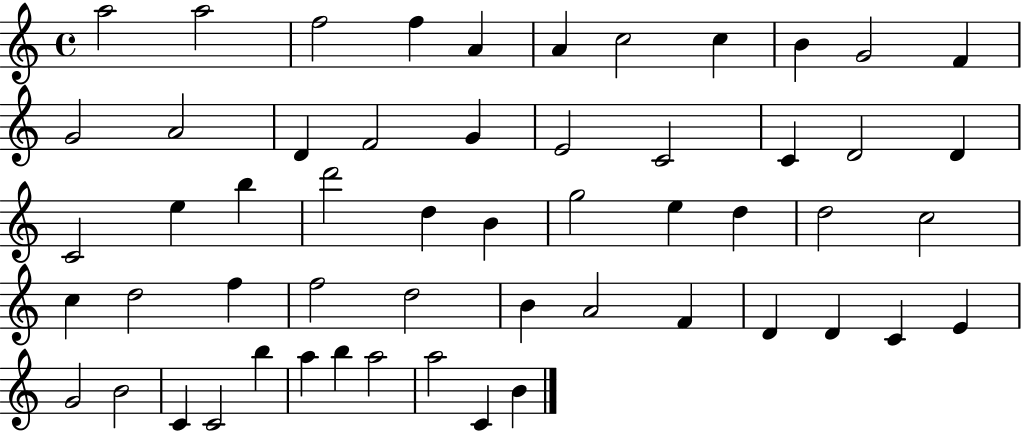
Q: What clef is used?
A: treble